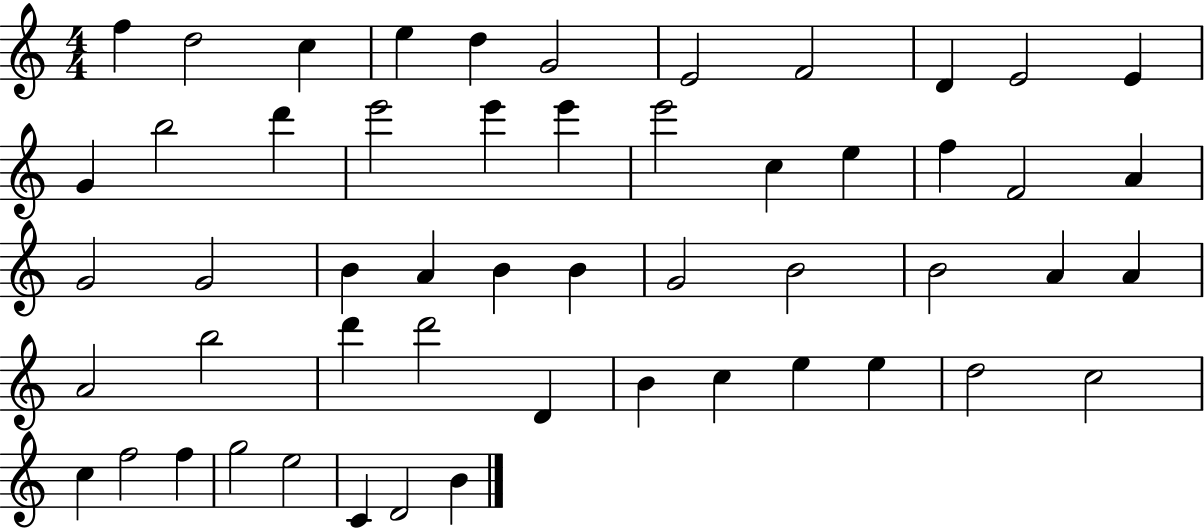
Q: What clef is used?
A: treble